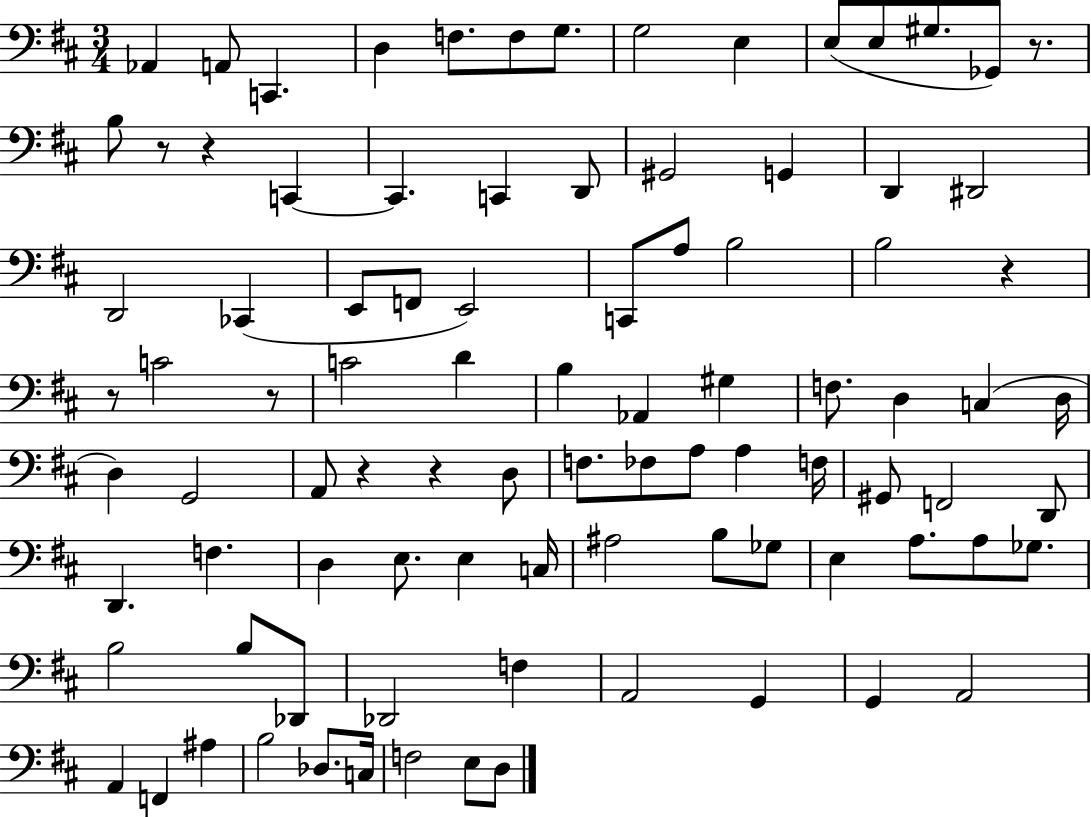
Ab2/q A2/e C2/q. D3/q F3/e. F3/e G3/e. G3/h E3/q E3/e E3/e G#3/e. Gb2/e R/e. B3/e R/e R/q C2/q C2/q. C2/q D2/e G#2/h G2/q D2/q D#2/h D2/h Cb2/q E2/e F2/e E2/h C2/e A3/e B3/h B3/h R/q R/e C4/h R/e C4/h D4/q B3/q Ab2/q G#3/q F3/e. D3/q C3/q D3/s D3/q G2/h A2/e R/q R/q D3/e F3/e. Fb3/e A3/e A3/q F3/s G#2/e F2/h D2/e D2/q. F3/q. D3/q E3/e. E3/q C3/s A#3/h B3/e Gb3/e E3/q A3/e. A3/e Gb3/e. B3/h B3/e Db2/e Db2/h F3/q A2/h G2/q G2/q A2/h A2/q F2/q A#3/q B3/h Db3/e. C3/s F3/h E3/e D3/e